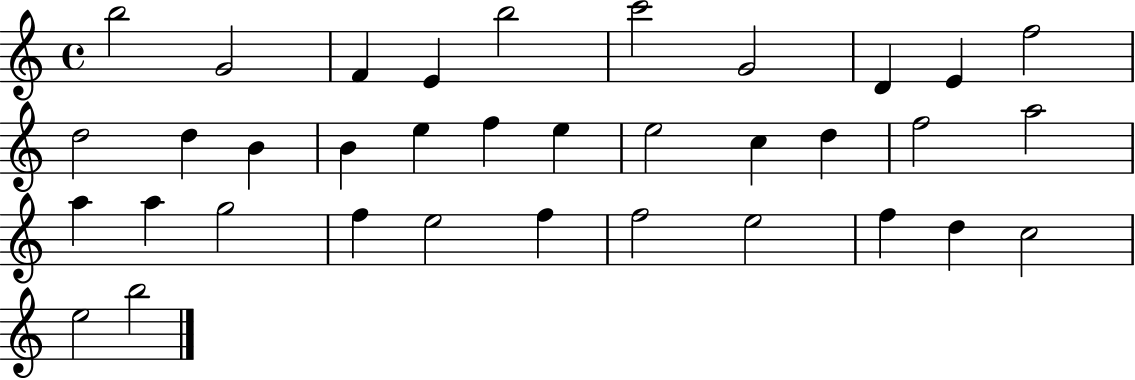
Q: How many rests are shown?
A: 0